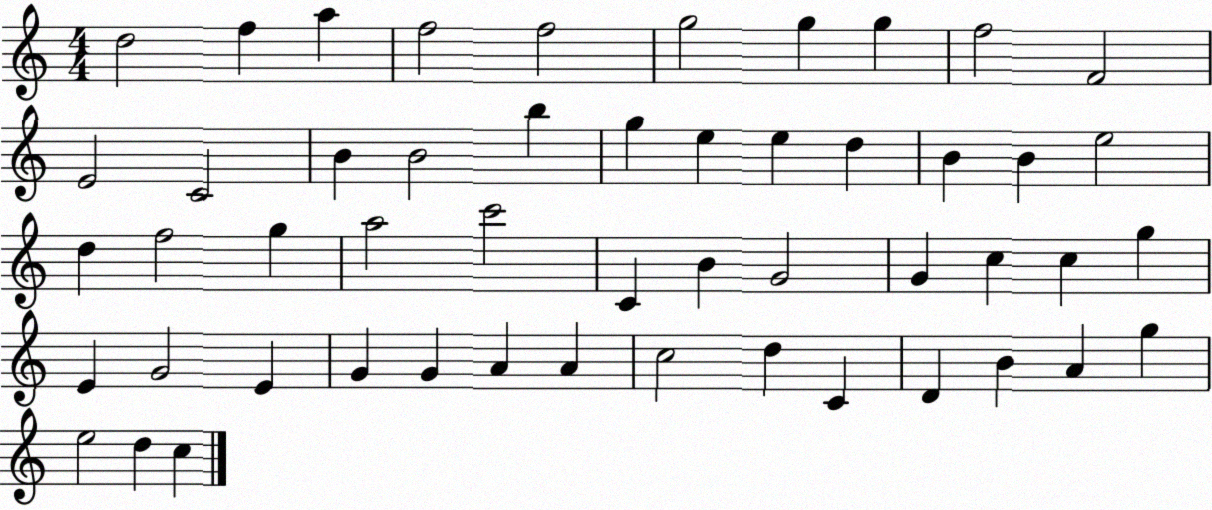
X:1
T:
M:4/4
L:1/8
K:C
d4 f2 a2 | f4 f4 | g4 g2 g2 | f4 F4 |
E4 C4 | B2 B4 b2 | g2 e2 e2 d2 | B2 B2 e4 |
d2 f4 g2 | a4 c'4 | C2 B2 G4 | G2 c2 c2 g2 |
E2 G4 E2 | G2 G2 A2 A2 | c4 d2 C2 | D2 B2 A2 g2 |
e4 d2 c2 |]